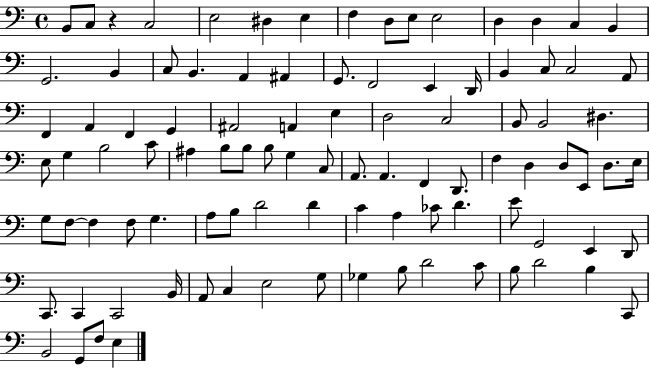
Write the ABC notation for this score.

X:1
T:
M:C
L:1/8
K:C clef=bass
B,, C, z2 C,4 | E,4 ^D,2 E,2 | F,2 D, E, E,4 | D,2 D,2 C,2 B,,2 |
G,,6 B,,2 | C, B,,3 A,,2 ^A,,2 | G,,3/2 F,,4 E,,2 D,,/2 | B,,2 C, C,4 A,, |
F,,2 A,,2 F,,2 G,,2 | ^A,,4 =A,,2 E,2 | D,4 C,4 | B,, B,,4 ^D,3 |
E, G,2 B,4 C | ^A,2 B, B, B, G,2 C, | A,,3/2 A,,3 F,,2 D,,3/2 | F,2 D,2 D, E,, D,3/2 E,/2 |
G, F,- F,2 F, G,3 | A, B, D4 D2 | C2 A,2 _C D3 | E G,,4 E,,2 D,, |
C,,3/2 C,,2 C,,4 B,,/2 | A,, C,2 E,4 G, | _G,2 B, D4 C | B, D4 B,2 C,, |
B,,4 G,, F, E,2 |]